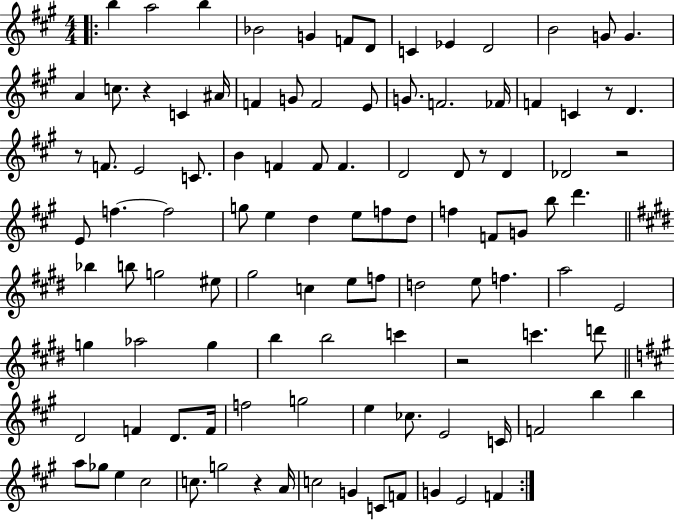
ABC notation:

X:1
T:
M:4/4
L:1/8
K:A
|: b2 a4 b2 | _B4 =G2 =F D | =C2 _E2 D4 | B4 =G =G3 |
A2 =c3/2 z2 =C2 ^A/2 | =F2 =G =F4 E | =G3/2 =F6 _F/2 | =F2 =C2 z D3 |
z =F3/2 E4 =C3/2 | B2 =F2 =F =F3 | D4 D z D2 | _D4 z4 |
E =f3- =f4 | =g e2 d2 e =f d | =f2 =F =G b d'3 ||
K:E
_b2 =b =g4 ^e | g4 =c2 e =f | =d4 e =f3 | a4 E4 |
=g2 _a4 =g2 | b2 b4 =c'2 | z4 =c'3 =d' ||
K:A
D4 =F2 D3/2 =F/2 | =f4 =g4 | e2 _c3/2 E4 =C/2 | =F4 b2 b2 |
a _g e2 c4 | =c3/2 =g4 z2 A/2 | =c4 =G2 =C =F | =G2 E4 =F2 :|